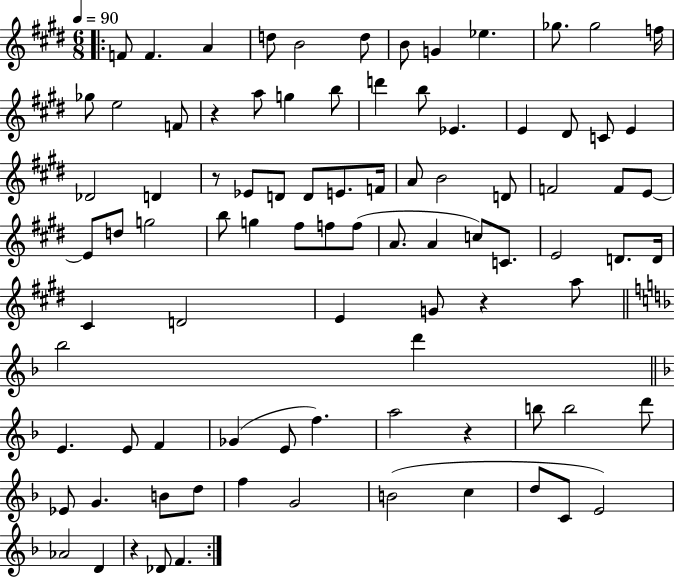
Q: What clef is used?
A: treble